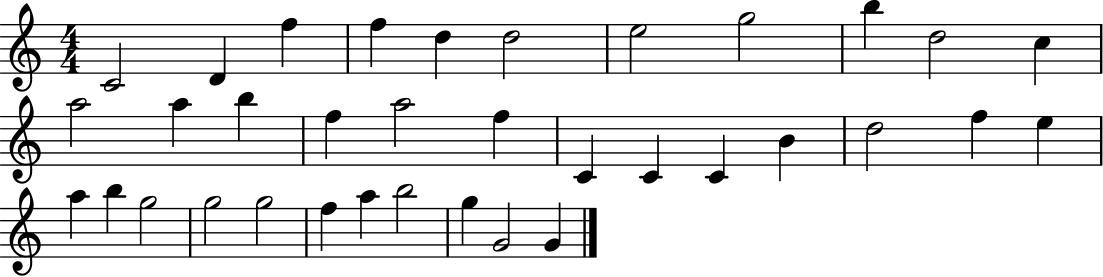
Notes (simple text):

C4/h D4/q F5/q F5/q D5/q D5/h E5/h G5/h B5/q D5/h C5/q A5/h A5/q B5/q F5/q A5/h F5/q C4/q C4/q C4/q B4/q D5/h F5/q E5/q A5/q B5/q G5/h G5/h G5/h F5/q A5/q B5/h G5/q G4/h G4/q